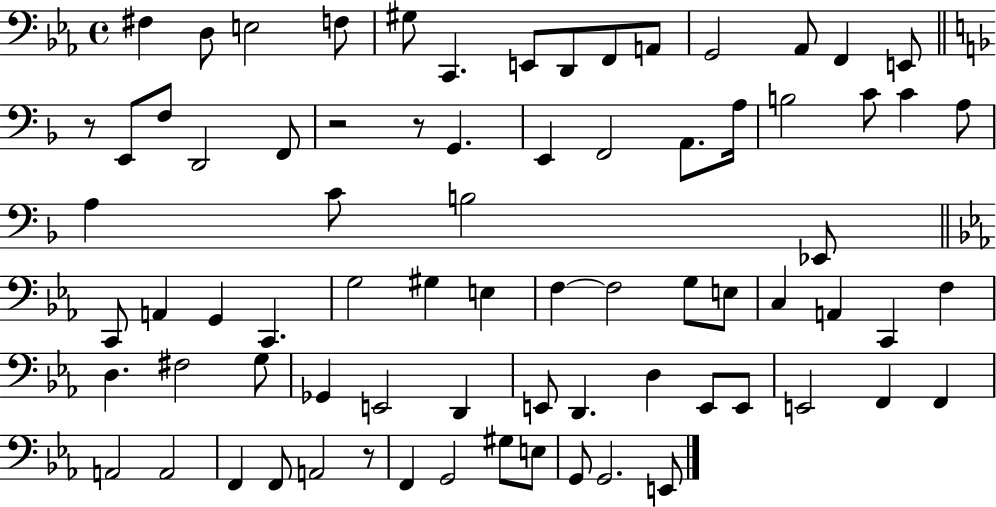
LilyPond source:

{
  \clef bass
  \time 4/4
  \defaultTimeSignature
  \key ees \major
  fis4 d8 e2 f8 | gis8 c,4. e,8 d,8 f,8 a,8 | g,2 aes,8 f,4 e,8 | \bar "||" \break \key f \major r8 e,8 f8 d,2 f,8 | r2 r8 g,4. | e,4 f,2 a,8. a16 | b2 c'8 c'4 a8 | \break a4 c'8 b2 ees,8 | \bar "||" \break \key ees \major c,8 a,4 g,4 c,4. | g2 gis4 e4 | f4~ f2 g8 e8 | c4 a,4 c,4 f4 | \break d4. fis2 g8 | ges,4 e,2 d,4 | e,8 d,4. d4 e,8 e,8 | e,2 f,4 f,4 | \break a,2 a,2 | f,4 f,8 a,2 r8 | f,4 g,2 gis8 e8 | g,8 g,2. e,8 | \break \bar "|."
}